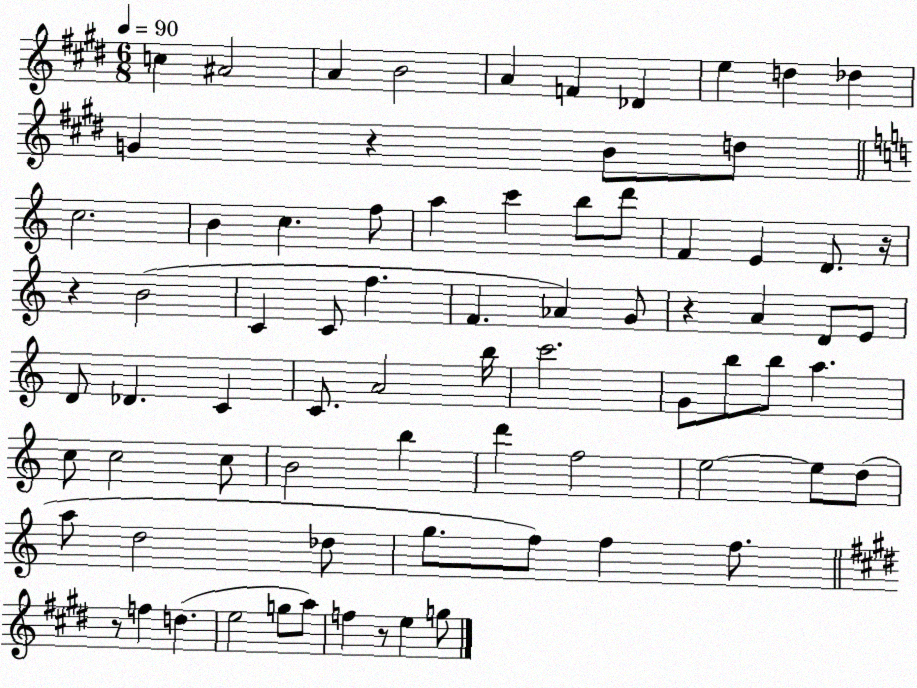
X:1
T:
M:6/8
L:1/8
Q:1/4=90
K:E
=c2 ^A4 | A2 B4 | A2 =F2 _D2 | e2 =d2 _d2 |
=G2 z2 B =d ||
K:Am
c6 | B2 c3 f | a2 c'2 b d' | F2 E2 D3/2 z/2 |
z2 (B4 | C2 C f3 | F3 _A2) G | z2 A2 D E |
D _D3 C2 | C3/2 A4 b/2 | c'6 | G b b a3 |
c c4 c | B4 b2 | d'2 f4 | e4- e (d |
a d4 _d | g3/2 f) f2 f3/2 ||
K:E
z =f2 (=d3 | e4 =g a) | =f2 z e2 =g |]